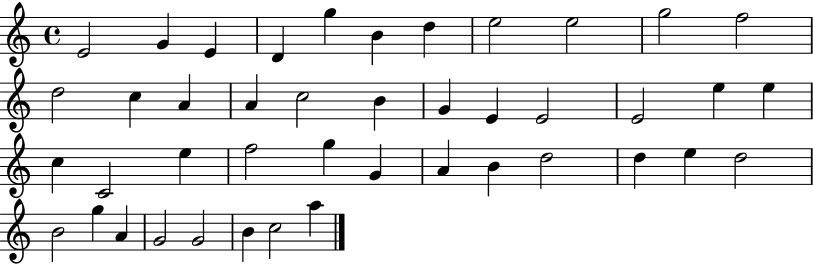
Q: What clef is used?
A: treble